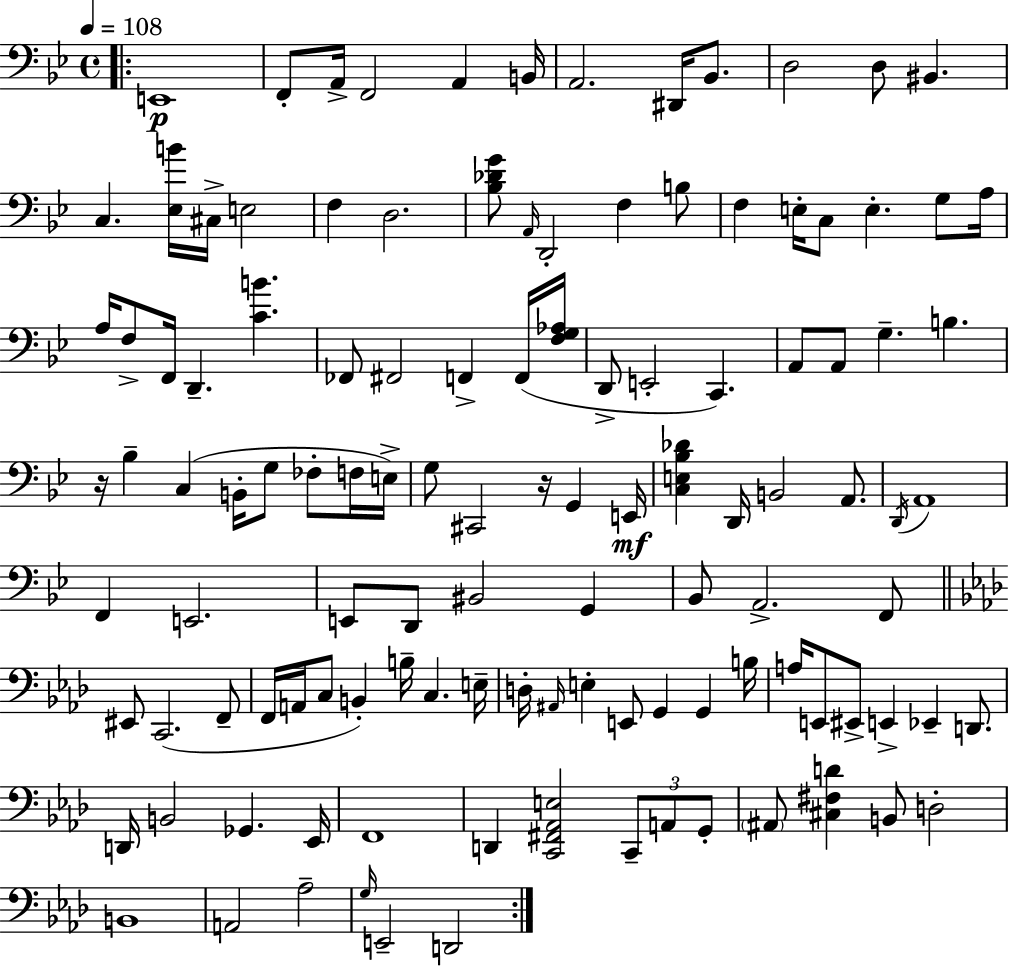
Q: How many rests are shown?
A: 2